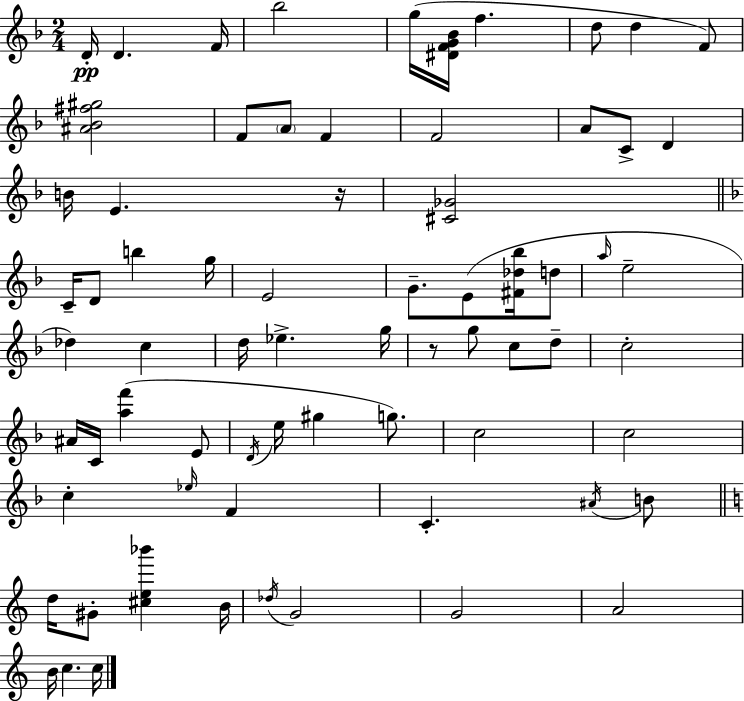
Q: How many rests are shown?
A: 2